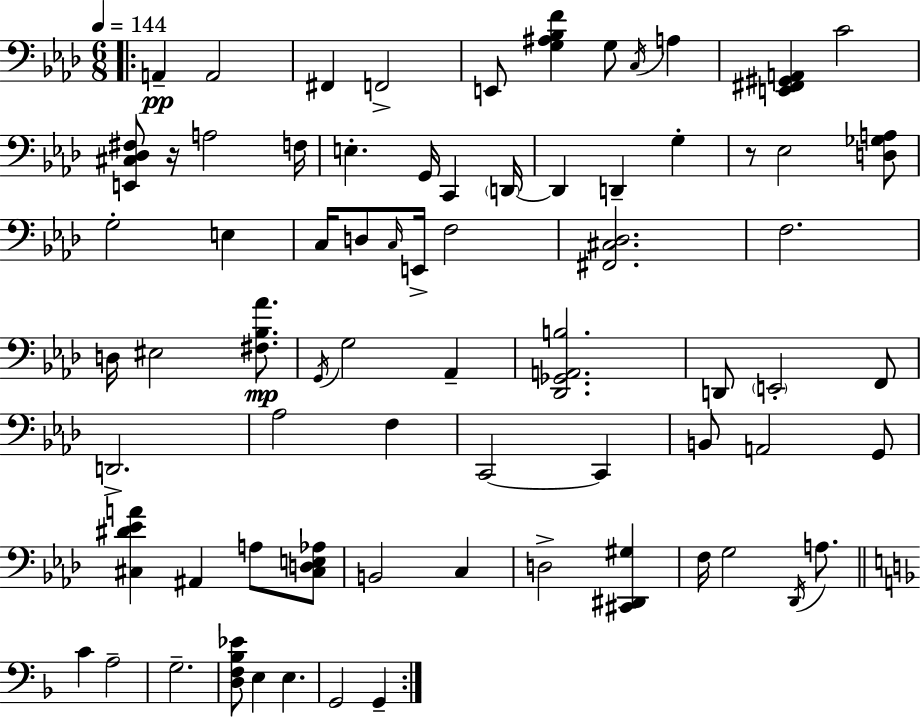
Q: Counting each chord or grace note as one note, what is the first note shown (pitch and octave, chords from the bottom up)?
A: A2